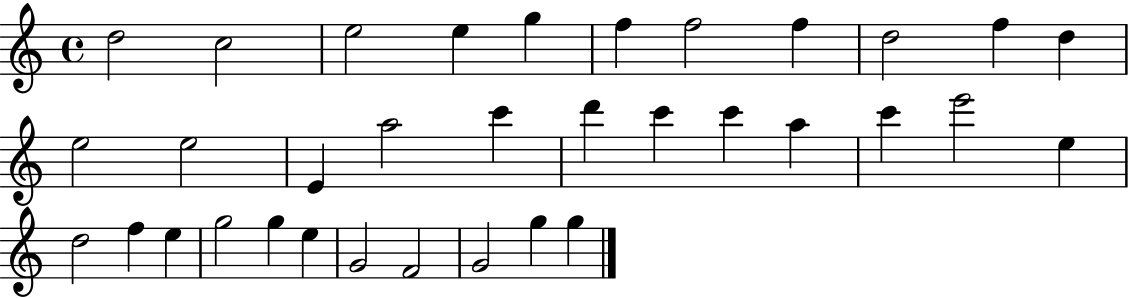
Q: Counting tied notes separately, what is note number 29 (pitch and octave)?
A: E5